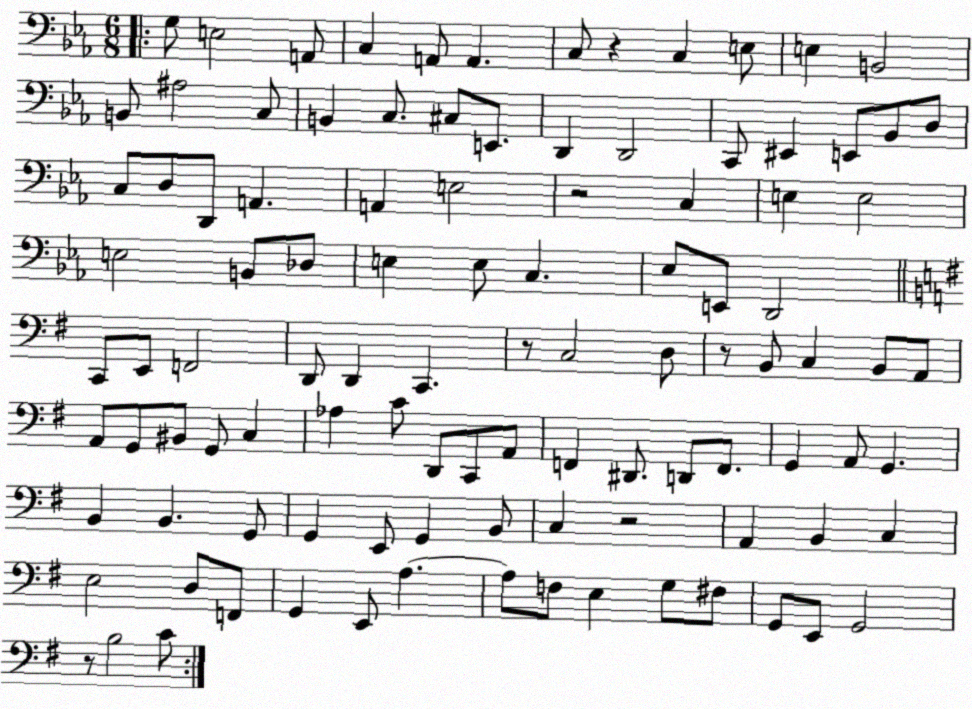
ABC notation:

X:1
T:
M:6/8
L:1/8
K:Eb clef=bass
|: G, =E,4 =A,, | C,2 =A,, =A,,3 | C, z2 C,2 =E, | =E,2 =B,,4 |
=B,, ^A,4 C, | =B,,2 C,3/2 ^C, =E,,3/2 | D,,2 D,,4 | C,, ^E,,2 =E,, B,, D, |
C, D, D,, =A,,3 | =A,,2 =E,4 | z4 C,2 | =E,2 =E,4 |
=E,4 =B,, _D, | =E,2 =E, C,3 | E, =E,, D,,4 ||
K:G clef=bass
C,, E,, =F,,4 | D,, D,,2 C,,3 | z C,4 D, | z B,, C,2 B,, A,, |
A,, G,, ^B,, G,, C,2 | _A,2 C D,, C,, =A,, | =F,,2 ^D,,3/2 =D,, =F,,3/2 | G,,2 A,, G,,3 |
B,,2 B,,3 G,, | G,,2 E,, G,,2 B,, | C,2 z4 | A,,2 B,,2 C,2 |
E,4 D, =F,, | G,,2 E,, A,3- | A, =F, E,2 G, ^F, | G,, E,, G,,4 |
z B,4 C :|